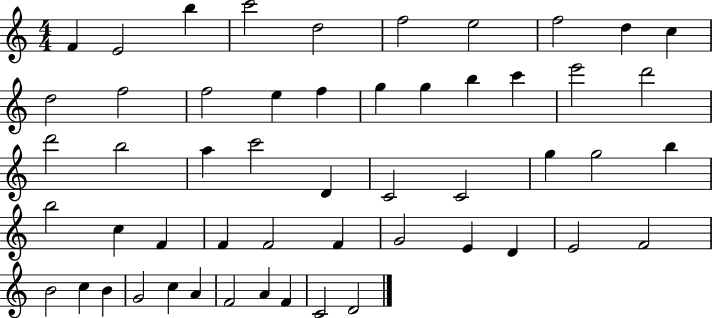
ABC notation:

X:1
T:
M:4/4
L:1/8
K:C
F2 E4 b2 | c'4 d4 | f4 e4 | f4 d2 c2 |
d4 f4 | f4 e2 f2 | g2 g2 b2 c'2 | e'4 d'4 |
d'4 b4 | a2 c'4 D2 | C4 C4 | g2 g4 b2 |
b4 c2 F2 | F2 F4 F2 | G4 E2 D2 | E4 F4 |
B4 c2 B2 | G4 c2 A2 | F4 A2 F2 | C4 D4 |]